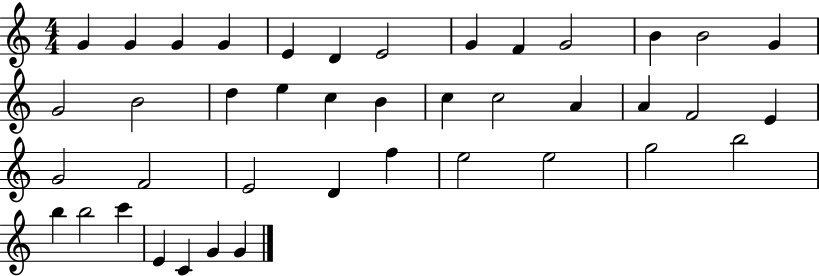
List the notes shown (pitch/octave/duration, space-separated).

G4/q G4/q G4/q G4/q E4/q D4/q E4/h G4/q F4/q G4/h B4/q B4/h G4/q G4/h B4/h D5/q E5/q C5/q B4/q C5/q C5/h A4/q A4/q F4/h E4/q G4/h F4/h E4/h D4/q F5/q E5/h E5/h G5/h B5/h B5/q B5/h C6/q E4/q C4/q G4/q G4/q